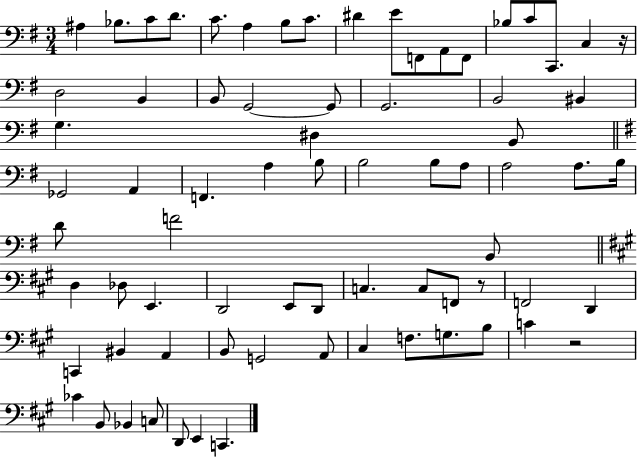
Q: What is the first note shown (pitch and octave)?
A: A#3